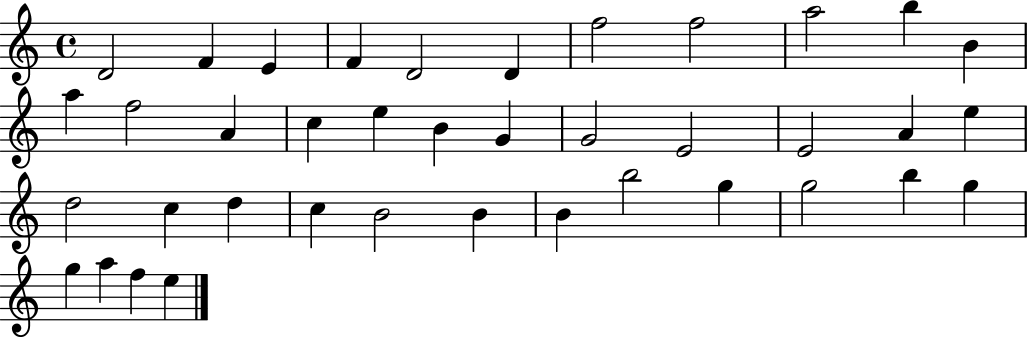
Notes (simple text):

D4/h F4/q E4/q F4/q D4/h D4/q F5/h F5/h A5/h B5/q B4/q A5/q F5/h A4/q C5/q E5/q B4/q G4/q G4/h E4/h E4/h A4/q E5/q D5/h C5/q D5/q C5/q B4/h B4/q B4/q B5/h G5/q G5/h B5/q G5/q G5/q A5/q F5/q E5/q